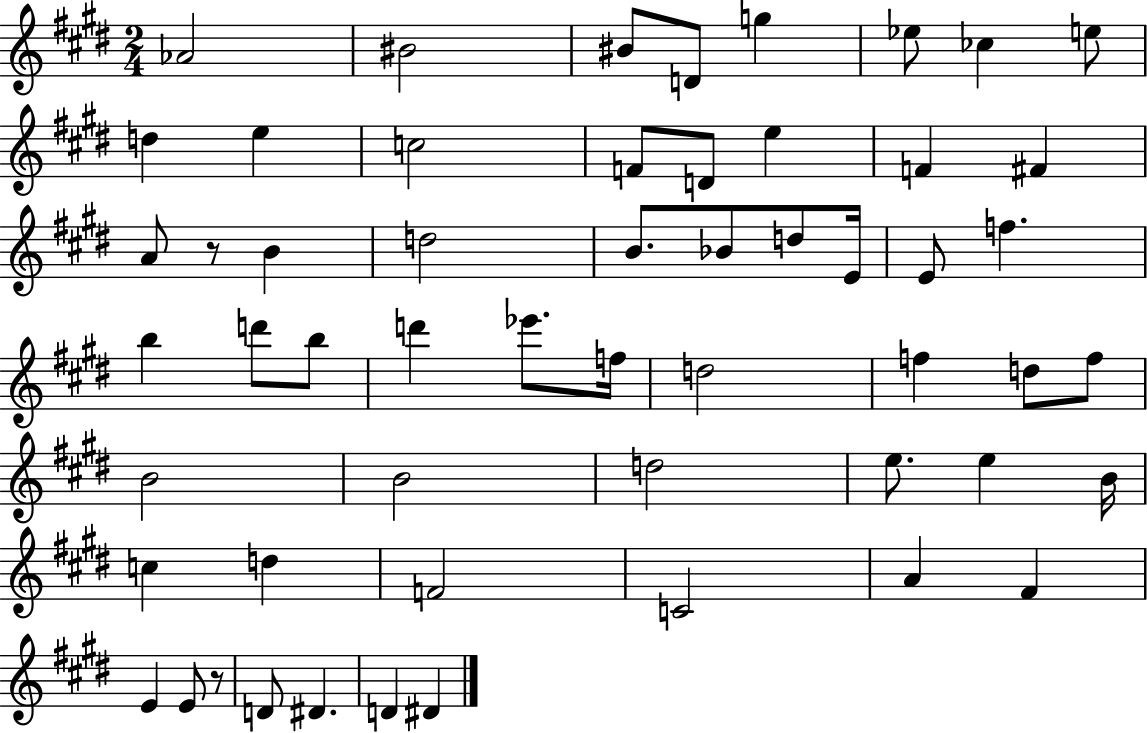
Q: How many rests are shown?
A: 2